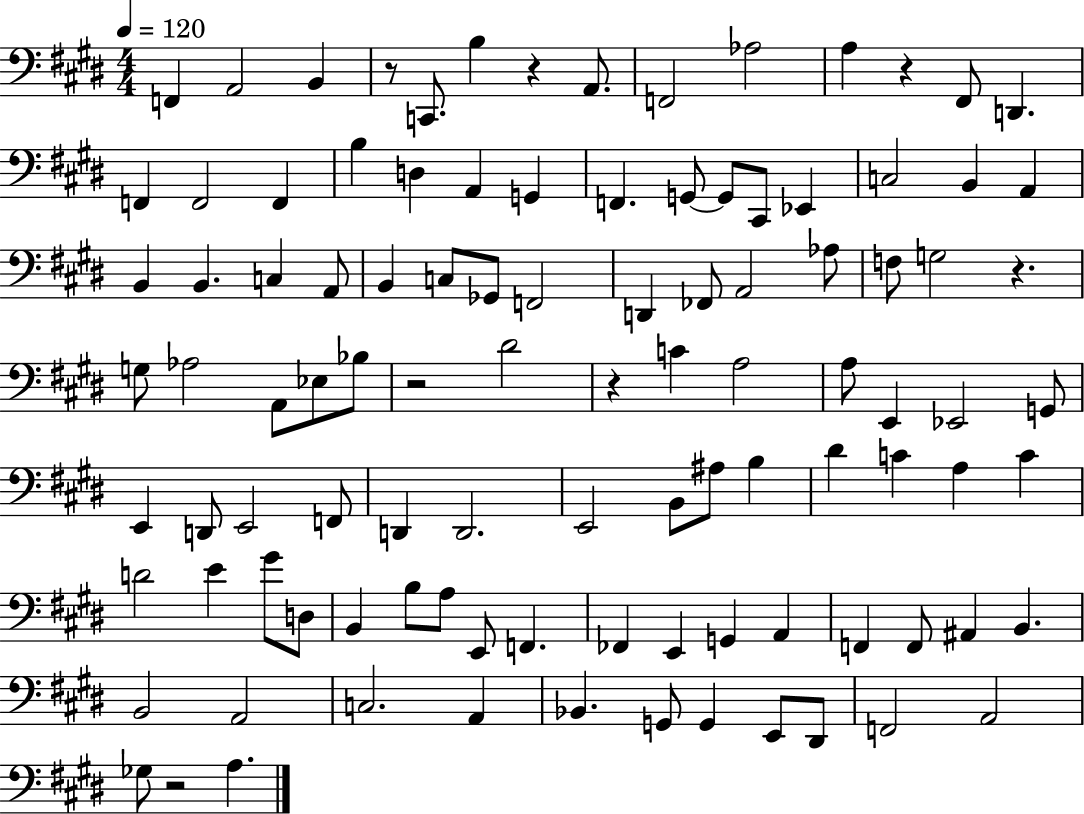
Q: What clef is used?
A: bass